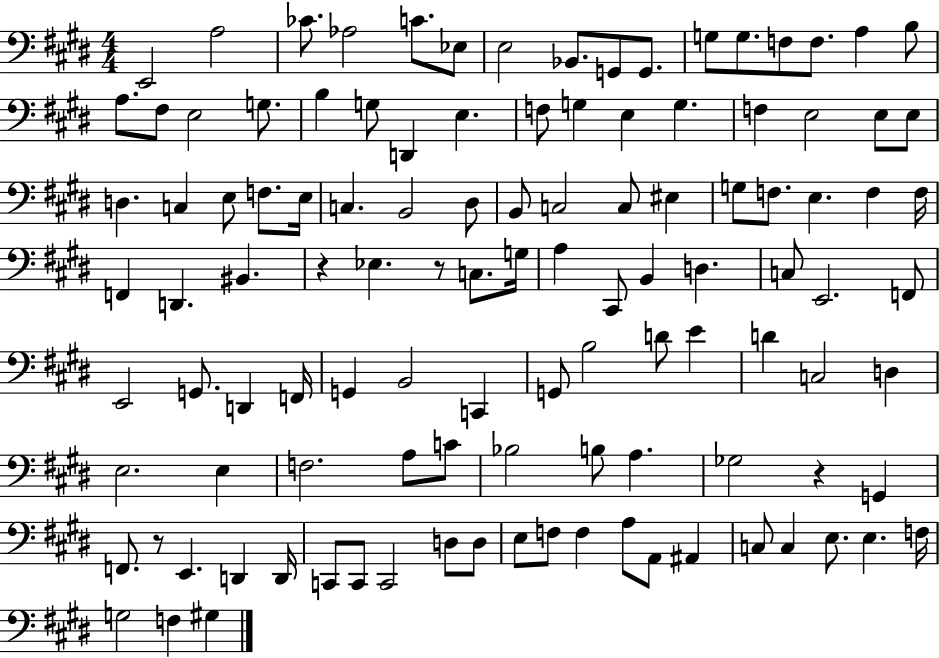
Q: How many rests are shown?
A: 4